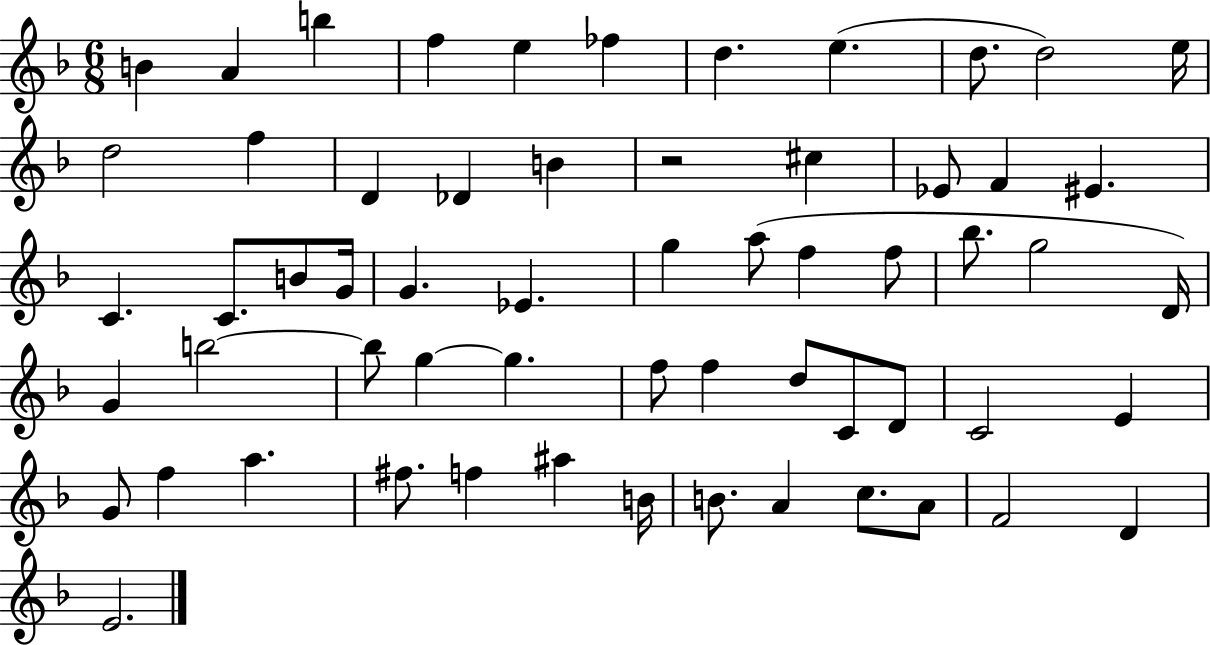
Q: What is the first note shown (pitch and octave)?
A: B4